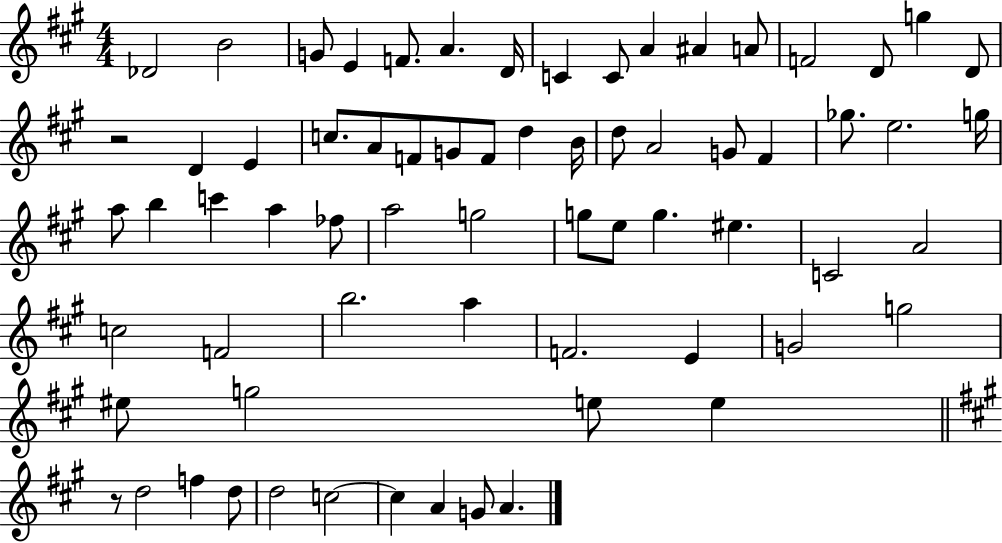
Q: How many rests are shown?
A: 2